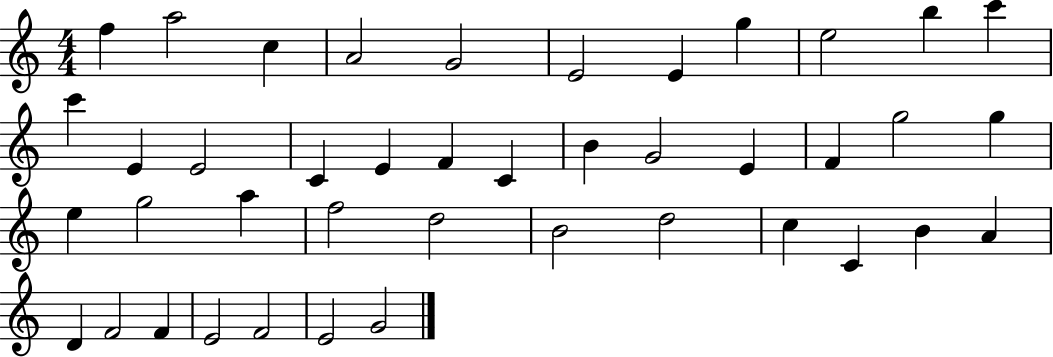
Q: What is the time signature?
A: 4/4